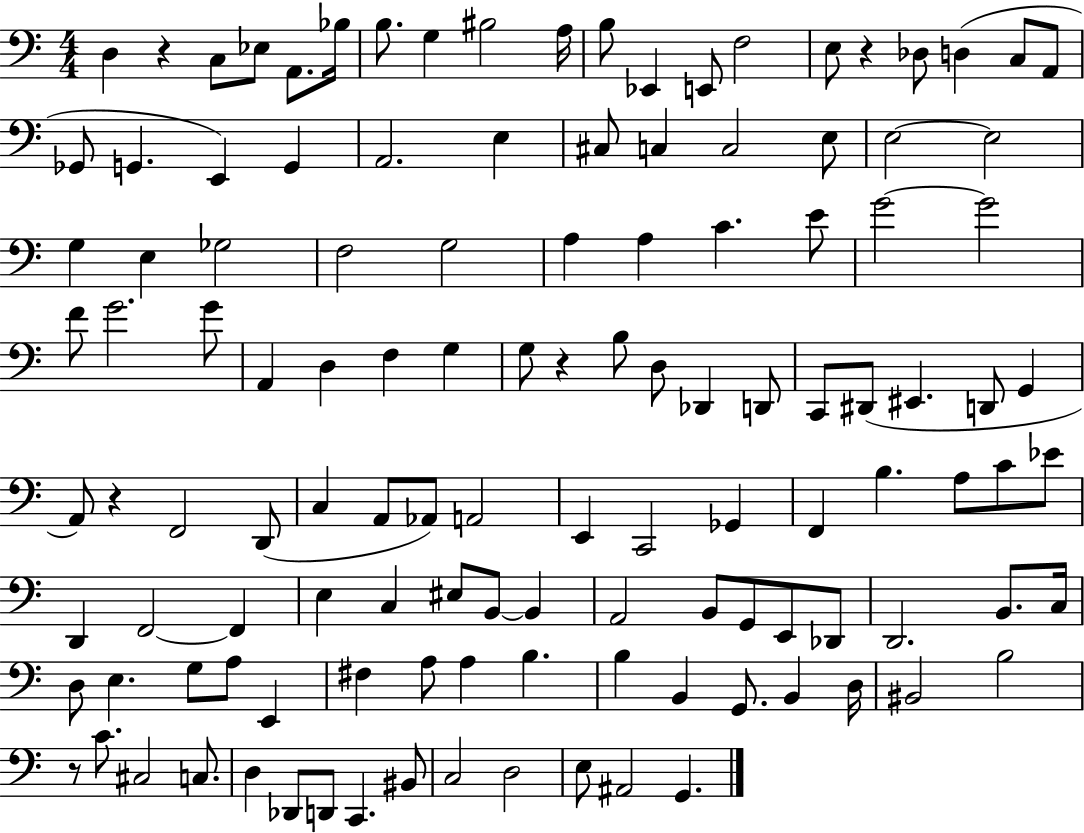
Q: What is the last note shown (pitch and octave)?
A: G2